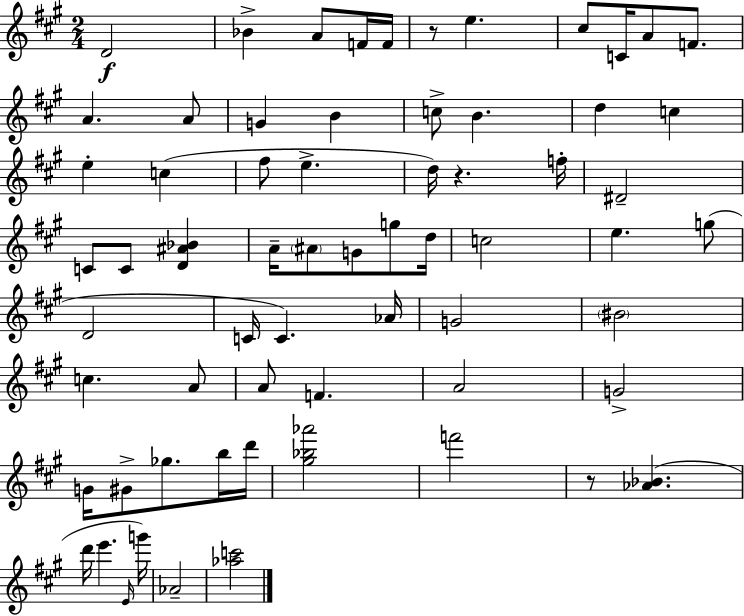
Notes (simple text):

D4/h Bb4/q A4/e F4/s F4/s R/e E5/q. C#5/e C4/s A4/e F4/e. A4/q. A4/e G4/q B4/q C5/e B4/q. D5/q C5/q E5/q C5/q F#5/e E5/q. D5/s R/q. F5/s D#4/h C4/e C4/e [D4,A#4,Bb4]/q A4/s A#4/e G4/e G5/e D5/s C5/h E5/q. G5/e D4/h C4/s C4/q. Ab4/s G4/h B#4/h C5/q. A4/e A4/e F4/q. A4/h G4/h G4/s G#4/e Gb5/e. B5/s D6/s [G#5,Bb5,Ab6]/h F6/h R/e [Ab4,Bb4]/q. D6/s E6/q. {E4/s} G6/s Ab4/h [Ab5,C6]/h